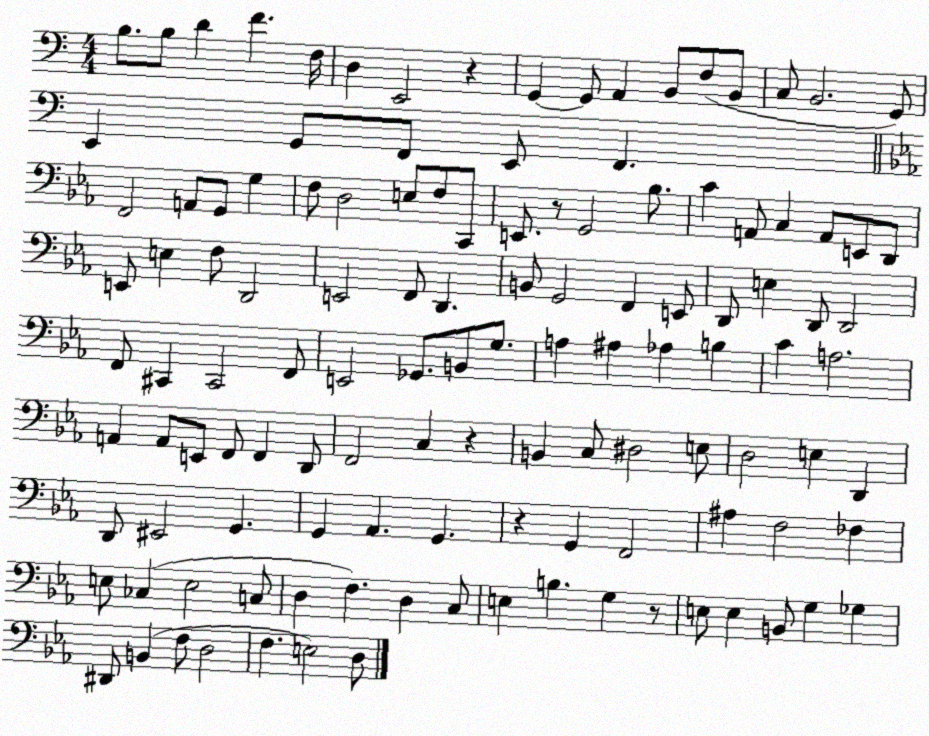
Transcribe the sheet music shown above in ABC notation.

X:1
T:
M:4/4
L:1/8
K:C clef=bass
B,3/2 B, D2 F3 F,/2 | D,2 E,,4 z2 | G,,2- G,, A,,2 B,, (F, B,, | C, B,,6 G,,) |
E,,2 G,, F,, E,, F,,3 ||
K:Eb clef=bass
F,,4 =A,, G,, G,2 | F, D,4 =E, F, C,, | =E,,3/2 z G,,4 B,3/2 | C2 =A,, C,2 =A,, =E,, D,, |
=E,, =E,2 F, D,,4 | =E,,4 F,, D,,3 | =B,, G,,4 F,,2 =E,, | D,, =E,2 D,, D,,4 |
F,, ^C,,2 ^C,,4 F,, | =E,,4 _G,,3/2 =B,, =G,3/2 | =A,2 ^A,2 _A,2 =B,2 | C2 =A,6 |
=A,,2 =A,, =E,, F,, F,,2 D,, | F,,4 C,2 z2 | =B,,2 C, ^D,4 =E, | D,4 =E,2 D,,2 |
D,, ^E,,4 G,,3 | G,,2 A,,3 G,,3 | z2 G,,2 F,,4 | ^A,2 F,4 _F,2 |
=E, (_C,2 =E,4 =C, | D,2 F,3) D,2 C, | =E,2 =B,3 G,2 z | =E, =E,2 =B,, G,2 _G,2 |
^D,, (=B,,2 F, =D,4 | F,3 =E,4) D, |]